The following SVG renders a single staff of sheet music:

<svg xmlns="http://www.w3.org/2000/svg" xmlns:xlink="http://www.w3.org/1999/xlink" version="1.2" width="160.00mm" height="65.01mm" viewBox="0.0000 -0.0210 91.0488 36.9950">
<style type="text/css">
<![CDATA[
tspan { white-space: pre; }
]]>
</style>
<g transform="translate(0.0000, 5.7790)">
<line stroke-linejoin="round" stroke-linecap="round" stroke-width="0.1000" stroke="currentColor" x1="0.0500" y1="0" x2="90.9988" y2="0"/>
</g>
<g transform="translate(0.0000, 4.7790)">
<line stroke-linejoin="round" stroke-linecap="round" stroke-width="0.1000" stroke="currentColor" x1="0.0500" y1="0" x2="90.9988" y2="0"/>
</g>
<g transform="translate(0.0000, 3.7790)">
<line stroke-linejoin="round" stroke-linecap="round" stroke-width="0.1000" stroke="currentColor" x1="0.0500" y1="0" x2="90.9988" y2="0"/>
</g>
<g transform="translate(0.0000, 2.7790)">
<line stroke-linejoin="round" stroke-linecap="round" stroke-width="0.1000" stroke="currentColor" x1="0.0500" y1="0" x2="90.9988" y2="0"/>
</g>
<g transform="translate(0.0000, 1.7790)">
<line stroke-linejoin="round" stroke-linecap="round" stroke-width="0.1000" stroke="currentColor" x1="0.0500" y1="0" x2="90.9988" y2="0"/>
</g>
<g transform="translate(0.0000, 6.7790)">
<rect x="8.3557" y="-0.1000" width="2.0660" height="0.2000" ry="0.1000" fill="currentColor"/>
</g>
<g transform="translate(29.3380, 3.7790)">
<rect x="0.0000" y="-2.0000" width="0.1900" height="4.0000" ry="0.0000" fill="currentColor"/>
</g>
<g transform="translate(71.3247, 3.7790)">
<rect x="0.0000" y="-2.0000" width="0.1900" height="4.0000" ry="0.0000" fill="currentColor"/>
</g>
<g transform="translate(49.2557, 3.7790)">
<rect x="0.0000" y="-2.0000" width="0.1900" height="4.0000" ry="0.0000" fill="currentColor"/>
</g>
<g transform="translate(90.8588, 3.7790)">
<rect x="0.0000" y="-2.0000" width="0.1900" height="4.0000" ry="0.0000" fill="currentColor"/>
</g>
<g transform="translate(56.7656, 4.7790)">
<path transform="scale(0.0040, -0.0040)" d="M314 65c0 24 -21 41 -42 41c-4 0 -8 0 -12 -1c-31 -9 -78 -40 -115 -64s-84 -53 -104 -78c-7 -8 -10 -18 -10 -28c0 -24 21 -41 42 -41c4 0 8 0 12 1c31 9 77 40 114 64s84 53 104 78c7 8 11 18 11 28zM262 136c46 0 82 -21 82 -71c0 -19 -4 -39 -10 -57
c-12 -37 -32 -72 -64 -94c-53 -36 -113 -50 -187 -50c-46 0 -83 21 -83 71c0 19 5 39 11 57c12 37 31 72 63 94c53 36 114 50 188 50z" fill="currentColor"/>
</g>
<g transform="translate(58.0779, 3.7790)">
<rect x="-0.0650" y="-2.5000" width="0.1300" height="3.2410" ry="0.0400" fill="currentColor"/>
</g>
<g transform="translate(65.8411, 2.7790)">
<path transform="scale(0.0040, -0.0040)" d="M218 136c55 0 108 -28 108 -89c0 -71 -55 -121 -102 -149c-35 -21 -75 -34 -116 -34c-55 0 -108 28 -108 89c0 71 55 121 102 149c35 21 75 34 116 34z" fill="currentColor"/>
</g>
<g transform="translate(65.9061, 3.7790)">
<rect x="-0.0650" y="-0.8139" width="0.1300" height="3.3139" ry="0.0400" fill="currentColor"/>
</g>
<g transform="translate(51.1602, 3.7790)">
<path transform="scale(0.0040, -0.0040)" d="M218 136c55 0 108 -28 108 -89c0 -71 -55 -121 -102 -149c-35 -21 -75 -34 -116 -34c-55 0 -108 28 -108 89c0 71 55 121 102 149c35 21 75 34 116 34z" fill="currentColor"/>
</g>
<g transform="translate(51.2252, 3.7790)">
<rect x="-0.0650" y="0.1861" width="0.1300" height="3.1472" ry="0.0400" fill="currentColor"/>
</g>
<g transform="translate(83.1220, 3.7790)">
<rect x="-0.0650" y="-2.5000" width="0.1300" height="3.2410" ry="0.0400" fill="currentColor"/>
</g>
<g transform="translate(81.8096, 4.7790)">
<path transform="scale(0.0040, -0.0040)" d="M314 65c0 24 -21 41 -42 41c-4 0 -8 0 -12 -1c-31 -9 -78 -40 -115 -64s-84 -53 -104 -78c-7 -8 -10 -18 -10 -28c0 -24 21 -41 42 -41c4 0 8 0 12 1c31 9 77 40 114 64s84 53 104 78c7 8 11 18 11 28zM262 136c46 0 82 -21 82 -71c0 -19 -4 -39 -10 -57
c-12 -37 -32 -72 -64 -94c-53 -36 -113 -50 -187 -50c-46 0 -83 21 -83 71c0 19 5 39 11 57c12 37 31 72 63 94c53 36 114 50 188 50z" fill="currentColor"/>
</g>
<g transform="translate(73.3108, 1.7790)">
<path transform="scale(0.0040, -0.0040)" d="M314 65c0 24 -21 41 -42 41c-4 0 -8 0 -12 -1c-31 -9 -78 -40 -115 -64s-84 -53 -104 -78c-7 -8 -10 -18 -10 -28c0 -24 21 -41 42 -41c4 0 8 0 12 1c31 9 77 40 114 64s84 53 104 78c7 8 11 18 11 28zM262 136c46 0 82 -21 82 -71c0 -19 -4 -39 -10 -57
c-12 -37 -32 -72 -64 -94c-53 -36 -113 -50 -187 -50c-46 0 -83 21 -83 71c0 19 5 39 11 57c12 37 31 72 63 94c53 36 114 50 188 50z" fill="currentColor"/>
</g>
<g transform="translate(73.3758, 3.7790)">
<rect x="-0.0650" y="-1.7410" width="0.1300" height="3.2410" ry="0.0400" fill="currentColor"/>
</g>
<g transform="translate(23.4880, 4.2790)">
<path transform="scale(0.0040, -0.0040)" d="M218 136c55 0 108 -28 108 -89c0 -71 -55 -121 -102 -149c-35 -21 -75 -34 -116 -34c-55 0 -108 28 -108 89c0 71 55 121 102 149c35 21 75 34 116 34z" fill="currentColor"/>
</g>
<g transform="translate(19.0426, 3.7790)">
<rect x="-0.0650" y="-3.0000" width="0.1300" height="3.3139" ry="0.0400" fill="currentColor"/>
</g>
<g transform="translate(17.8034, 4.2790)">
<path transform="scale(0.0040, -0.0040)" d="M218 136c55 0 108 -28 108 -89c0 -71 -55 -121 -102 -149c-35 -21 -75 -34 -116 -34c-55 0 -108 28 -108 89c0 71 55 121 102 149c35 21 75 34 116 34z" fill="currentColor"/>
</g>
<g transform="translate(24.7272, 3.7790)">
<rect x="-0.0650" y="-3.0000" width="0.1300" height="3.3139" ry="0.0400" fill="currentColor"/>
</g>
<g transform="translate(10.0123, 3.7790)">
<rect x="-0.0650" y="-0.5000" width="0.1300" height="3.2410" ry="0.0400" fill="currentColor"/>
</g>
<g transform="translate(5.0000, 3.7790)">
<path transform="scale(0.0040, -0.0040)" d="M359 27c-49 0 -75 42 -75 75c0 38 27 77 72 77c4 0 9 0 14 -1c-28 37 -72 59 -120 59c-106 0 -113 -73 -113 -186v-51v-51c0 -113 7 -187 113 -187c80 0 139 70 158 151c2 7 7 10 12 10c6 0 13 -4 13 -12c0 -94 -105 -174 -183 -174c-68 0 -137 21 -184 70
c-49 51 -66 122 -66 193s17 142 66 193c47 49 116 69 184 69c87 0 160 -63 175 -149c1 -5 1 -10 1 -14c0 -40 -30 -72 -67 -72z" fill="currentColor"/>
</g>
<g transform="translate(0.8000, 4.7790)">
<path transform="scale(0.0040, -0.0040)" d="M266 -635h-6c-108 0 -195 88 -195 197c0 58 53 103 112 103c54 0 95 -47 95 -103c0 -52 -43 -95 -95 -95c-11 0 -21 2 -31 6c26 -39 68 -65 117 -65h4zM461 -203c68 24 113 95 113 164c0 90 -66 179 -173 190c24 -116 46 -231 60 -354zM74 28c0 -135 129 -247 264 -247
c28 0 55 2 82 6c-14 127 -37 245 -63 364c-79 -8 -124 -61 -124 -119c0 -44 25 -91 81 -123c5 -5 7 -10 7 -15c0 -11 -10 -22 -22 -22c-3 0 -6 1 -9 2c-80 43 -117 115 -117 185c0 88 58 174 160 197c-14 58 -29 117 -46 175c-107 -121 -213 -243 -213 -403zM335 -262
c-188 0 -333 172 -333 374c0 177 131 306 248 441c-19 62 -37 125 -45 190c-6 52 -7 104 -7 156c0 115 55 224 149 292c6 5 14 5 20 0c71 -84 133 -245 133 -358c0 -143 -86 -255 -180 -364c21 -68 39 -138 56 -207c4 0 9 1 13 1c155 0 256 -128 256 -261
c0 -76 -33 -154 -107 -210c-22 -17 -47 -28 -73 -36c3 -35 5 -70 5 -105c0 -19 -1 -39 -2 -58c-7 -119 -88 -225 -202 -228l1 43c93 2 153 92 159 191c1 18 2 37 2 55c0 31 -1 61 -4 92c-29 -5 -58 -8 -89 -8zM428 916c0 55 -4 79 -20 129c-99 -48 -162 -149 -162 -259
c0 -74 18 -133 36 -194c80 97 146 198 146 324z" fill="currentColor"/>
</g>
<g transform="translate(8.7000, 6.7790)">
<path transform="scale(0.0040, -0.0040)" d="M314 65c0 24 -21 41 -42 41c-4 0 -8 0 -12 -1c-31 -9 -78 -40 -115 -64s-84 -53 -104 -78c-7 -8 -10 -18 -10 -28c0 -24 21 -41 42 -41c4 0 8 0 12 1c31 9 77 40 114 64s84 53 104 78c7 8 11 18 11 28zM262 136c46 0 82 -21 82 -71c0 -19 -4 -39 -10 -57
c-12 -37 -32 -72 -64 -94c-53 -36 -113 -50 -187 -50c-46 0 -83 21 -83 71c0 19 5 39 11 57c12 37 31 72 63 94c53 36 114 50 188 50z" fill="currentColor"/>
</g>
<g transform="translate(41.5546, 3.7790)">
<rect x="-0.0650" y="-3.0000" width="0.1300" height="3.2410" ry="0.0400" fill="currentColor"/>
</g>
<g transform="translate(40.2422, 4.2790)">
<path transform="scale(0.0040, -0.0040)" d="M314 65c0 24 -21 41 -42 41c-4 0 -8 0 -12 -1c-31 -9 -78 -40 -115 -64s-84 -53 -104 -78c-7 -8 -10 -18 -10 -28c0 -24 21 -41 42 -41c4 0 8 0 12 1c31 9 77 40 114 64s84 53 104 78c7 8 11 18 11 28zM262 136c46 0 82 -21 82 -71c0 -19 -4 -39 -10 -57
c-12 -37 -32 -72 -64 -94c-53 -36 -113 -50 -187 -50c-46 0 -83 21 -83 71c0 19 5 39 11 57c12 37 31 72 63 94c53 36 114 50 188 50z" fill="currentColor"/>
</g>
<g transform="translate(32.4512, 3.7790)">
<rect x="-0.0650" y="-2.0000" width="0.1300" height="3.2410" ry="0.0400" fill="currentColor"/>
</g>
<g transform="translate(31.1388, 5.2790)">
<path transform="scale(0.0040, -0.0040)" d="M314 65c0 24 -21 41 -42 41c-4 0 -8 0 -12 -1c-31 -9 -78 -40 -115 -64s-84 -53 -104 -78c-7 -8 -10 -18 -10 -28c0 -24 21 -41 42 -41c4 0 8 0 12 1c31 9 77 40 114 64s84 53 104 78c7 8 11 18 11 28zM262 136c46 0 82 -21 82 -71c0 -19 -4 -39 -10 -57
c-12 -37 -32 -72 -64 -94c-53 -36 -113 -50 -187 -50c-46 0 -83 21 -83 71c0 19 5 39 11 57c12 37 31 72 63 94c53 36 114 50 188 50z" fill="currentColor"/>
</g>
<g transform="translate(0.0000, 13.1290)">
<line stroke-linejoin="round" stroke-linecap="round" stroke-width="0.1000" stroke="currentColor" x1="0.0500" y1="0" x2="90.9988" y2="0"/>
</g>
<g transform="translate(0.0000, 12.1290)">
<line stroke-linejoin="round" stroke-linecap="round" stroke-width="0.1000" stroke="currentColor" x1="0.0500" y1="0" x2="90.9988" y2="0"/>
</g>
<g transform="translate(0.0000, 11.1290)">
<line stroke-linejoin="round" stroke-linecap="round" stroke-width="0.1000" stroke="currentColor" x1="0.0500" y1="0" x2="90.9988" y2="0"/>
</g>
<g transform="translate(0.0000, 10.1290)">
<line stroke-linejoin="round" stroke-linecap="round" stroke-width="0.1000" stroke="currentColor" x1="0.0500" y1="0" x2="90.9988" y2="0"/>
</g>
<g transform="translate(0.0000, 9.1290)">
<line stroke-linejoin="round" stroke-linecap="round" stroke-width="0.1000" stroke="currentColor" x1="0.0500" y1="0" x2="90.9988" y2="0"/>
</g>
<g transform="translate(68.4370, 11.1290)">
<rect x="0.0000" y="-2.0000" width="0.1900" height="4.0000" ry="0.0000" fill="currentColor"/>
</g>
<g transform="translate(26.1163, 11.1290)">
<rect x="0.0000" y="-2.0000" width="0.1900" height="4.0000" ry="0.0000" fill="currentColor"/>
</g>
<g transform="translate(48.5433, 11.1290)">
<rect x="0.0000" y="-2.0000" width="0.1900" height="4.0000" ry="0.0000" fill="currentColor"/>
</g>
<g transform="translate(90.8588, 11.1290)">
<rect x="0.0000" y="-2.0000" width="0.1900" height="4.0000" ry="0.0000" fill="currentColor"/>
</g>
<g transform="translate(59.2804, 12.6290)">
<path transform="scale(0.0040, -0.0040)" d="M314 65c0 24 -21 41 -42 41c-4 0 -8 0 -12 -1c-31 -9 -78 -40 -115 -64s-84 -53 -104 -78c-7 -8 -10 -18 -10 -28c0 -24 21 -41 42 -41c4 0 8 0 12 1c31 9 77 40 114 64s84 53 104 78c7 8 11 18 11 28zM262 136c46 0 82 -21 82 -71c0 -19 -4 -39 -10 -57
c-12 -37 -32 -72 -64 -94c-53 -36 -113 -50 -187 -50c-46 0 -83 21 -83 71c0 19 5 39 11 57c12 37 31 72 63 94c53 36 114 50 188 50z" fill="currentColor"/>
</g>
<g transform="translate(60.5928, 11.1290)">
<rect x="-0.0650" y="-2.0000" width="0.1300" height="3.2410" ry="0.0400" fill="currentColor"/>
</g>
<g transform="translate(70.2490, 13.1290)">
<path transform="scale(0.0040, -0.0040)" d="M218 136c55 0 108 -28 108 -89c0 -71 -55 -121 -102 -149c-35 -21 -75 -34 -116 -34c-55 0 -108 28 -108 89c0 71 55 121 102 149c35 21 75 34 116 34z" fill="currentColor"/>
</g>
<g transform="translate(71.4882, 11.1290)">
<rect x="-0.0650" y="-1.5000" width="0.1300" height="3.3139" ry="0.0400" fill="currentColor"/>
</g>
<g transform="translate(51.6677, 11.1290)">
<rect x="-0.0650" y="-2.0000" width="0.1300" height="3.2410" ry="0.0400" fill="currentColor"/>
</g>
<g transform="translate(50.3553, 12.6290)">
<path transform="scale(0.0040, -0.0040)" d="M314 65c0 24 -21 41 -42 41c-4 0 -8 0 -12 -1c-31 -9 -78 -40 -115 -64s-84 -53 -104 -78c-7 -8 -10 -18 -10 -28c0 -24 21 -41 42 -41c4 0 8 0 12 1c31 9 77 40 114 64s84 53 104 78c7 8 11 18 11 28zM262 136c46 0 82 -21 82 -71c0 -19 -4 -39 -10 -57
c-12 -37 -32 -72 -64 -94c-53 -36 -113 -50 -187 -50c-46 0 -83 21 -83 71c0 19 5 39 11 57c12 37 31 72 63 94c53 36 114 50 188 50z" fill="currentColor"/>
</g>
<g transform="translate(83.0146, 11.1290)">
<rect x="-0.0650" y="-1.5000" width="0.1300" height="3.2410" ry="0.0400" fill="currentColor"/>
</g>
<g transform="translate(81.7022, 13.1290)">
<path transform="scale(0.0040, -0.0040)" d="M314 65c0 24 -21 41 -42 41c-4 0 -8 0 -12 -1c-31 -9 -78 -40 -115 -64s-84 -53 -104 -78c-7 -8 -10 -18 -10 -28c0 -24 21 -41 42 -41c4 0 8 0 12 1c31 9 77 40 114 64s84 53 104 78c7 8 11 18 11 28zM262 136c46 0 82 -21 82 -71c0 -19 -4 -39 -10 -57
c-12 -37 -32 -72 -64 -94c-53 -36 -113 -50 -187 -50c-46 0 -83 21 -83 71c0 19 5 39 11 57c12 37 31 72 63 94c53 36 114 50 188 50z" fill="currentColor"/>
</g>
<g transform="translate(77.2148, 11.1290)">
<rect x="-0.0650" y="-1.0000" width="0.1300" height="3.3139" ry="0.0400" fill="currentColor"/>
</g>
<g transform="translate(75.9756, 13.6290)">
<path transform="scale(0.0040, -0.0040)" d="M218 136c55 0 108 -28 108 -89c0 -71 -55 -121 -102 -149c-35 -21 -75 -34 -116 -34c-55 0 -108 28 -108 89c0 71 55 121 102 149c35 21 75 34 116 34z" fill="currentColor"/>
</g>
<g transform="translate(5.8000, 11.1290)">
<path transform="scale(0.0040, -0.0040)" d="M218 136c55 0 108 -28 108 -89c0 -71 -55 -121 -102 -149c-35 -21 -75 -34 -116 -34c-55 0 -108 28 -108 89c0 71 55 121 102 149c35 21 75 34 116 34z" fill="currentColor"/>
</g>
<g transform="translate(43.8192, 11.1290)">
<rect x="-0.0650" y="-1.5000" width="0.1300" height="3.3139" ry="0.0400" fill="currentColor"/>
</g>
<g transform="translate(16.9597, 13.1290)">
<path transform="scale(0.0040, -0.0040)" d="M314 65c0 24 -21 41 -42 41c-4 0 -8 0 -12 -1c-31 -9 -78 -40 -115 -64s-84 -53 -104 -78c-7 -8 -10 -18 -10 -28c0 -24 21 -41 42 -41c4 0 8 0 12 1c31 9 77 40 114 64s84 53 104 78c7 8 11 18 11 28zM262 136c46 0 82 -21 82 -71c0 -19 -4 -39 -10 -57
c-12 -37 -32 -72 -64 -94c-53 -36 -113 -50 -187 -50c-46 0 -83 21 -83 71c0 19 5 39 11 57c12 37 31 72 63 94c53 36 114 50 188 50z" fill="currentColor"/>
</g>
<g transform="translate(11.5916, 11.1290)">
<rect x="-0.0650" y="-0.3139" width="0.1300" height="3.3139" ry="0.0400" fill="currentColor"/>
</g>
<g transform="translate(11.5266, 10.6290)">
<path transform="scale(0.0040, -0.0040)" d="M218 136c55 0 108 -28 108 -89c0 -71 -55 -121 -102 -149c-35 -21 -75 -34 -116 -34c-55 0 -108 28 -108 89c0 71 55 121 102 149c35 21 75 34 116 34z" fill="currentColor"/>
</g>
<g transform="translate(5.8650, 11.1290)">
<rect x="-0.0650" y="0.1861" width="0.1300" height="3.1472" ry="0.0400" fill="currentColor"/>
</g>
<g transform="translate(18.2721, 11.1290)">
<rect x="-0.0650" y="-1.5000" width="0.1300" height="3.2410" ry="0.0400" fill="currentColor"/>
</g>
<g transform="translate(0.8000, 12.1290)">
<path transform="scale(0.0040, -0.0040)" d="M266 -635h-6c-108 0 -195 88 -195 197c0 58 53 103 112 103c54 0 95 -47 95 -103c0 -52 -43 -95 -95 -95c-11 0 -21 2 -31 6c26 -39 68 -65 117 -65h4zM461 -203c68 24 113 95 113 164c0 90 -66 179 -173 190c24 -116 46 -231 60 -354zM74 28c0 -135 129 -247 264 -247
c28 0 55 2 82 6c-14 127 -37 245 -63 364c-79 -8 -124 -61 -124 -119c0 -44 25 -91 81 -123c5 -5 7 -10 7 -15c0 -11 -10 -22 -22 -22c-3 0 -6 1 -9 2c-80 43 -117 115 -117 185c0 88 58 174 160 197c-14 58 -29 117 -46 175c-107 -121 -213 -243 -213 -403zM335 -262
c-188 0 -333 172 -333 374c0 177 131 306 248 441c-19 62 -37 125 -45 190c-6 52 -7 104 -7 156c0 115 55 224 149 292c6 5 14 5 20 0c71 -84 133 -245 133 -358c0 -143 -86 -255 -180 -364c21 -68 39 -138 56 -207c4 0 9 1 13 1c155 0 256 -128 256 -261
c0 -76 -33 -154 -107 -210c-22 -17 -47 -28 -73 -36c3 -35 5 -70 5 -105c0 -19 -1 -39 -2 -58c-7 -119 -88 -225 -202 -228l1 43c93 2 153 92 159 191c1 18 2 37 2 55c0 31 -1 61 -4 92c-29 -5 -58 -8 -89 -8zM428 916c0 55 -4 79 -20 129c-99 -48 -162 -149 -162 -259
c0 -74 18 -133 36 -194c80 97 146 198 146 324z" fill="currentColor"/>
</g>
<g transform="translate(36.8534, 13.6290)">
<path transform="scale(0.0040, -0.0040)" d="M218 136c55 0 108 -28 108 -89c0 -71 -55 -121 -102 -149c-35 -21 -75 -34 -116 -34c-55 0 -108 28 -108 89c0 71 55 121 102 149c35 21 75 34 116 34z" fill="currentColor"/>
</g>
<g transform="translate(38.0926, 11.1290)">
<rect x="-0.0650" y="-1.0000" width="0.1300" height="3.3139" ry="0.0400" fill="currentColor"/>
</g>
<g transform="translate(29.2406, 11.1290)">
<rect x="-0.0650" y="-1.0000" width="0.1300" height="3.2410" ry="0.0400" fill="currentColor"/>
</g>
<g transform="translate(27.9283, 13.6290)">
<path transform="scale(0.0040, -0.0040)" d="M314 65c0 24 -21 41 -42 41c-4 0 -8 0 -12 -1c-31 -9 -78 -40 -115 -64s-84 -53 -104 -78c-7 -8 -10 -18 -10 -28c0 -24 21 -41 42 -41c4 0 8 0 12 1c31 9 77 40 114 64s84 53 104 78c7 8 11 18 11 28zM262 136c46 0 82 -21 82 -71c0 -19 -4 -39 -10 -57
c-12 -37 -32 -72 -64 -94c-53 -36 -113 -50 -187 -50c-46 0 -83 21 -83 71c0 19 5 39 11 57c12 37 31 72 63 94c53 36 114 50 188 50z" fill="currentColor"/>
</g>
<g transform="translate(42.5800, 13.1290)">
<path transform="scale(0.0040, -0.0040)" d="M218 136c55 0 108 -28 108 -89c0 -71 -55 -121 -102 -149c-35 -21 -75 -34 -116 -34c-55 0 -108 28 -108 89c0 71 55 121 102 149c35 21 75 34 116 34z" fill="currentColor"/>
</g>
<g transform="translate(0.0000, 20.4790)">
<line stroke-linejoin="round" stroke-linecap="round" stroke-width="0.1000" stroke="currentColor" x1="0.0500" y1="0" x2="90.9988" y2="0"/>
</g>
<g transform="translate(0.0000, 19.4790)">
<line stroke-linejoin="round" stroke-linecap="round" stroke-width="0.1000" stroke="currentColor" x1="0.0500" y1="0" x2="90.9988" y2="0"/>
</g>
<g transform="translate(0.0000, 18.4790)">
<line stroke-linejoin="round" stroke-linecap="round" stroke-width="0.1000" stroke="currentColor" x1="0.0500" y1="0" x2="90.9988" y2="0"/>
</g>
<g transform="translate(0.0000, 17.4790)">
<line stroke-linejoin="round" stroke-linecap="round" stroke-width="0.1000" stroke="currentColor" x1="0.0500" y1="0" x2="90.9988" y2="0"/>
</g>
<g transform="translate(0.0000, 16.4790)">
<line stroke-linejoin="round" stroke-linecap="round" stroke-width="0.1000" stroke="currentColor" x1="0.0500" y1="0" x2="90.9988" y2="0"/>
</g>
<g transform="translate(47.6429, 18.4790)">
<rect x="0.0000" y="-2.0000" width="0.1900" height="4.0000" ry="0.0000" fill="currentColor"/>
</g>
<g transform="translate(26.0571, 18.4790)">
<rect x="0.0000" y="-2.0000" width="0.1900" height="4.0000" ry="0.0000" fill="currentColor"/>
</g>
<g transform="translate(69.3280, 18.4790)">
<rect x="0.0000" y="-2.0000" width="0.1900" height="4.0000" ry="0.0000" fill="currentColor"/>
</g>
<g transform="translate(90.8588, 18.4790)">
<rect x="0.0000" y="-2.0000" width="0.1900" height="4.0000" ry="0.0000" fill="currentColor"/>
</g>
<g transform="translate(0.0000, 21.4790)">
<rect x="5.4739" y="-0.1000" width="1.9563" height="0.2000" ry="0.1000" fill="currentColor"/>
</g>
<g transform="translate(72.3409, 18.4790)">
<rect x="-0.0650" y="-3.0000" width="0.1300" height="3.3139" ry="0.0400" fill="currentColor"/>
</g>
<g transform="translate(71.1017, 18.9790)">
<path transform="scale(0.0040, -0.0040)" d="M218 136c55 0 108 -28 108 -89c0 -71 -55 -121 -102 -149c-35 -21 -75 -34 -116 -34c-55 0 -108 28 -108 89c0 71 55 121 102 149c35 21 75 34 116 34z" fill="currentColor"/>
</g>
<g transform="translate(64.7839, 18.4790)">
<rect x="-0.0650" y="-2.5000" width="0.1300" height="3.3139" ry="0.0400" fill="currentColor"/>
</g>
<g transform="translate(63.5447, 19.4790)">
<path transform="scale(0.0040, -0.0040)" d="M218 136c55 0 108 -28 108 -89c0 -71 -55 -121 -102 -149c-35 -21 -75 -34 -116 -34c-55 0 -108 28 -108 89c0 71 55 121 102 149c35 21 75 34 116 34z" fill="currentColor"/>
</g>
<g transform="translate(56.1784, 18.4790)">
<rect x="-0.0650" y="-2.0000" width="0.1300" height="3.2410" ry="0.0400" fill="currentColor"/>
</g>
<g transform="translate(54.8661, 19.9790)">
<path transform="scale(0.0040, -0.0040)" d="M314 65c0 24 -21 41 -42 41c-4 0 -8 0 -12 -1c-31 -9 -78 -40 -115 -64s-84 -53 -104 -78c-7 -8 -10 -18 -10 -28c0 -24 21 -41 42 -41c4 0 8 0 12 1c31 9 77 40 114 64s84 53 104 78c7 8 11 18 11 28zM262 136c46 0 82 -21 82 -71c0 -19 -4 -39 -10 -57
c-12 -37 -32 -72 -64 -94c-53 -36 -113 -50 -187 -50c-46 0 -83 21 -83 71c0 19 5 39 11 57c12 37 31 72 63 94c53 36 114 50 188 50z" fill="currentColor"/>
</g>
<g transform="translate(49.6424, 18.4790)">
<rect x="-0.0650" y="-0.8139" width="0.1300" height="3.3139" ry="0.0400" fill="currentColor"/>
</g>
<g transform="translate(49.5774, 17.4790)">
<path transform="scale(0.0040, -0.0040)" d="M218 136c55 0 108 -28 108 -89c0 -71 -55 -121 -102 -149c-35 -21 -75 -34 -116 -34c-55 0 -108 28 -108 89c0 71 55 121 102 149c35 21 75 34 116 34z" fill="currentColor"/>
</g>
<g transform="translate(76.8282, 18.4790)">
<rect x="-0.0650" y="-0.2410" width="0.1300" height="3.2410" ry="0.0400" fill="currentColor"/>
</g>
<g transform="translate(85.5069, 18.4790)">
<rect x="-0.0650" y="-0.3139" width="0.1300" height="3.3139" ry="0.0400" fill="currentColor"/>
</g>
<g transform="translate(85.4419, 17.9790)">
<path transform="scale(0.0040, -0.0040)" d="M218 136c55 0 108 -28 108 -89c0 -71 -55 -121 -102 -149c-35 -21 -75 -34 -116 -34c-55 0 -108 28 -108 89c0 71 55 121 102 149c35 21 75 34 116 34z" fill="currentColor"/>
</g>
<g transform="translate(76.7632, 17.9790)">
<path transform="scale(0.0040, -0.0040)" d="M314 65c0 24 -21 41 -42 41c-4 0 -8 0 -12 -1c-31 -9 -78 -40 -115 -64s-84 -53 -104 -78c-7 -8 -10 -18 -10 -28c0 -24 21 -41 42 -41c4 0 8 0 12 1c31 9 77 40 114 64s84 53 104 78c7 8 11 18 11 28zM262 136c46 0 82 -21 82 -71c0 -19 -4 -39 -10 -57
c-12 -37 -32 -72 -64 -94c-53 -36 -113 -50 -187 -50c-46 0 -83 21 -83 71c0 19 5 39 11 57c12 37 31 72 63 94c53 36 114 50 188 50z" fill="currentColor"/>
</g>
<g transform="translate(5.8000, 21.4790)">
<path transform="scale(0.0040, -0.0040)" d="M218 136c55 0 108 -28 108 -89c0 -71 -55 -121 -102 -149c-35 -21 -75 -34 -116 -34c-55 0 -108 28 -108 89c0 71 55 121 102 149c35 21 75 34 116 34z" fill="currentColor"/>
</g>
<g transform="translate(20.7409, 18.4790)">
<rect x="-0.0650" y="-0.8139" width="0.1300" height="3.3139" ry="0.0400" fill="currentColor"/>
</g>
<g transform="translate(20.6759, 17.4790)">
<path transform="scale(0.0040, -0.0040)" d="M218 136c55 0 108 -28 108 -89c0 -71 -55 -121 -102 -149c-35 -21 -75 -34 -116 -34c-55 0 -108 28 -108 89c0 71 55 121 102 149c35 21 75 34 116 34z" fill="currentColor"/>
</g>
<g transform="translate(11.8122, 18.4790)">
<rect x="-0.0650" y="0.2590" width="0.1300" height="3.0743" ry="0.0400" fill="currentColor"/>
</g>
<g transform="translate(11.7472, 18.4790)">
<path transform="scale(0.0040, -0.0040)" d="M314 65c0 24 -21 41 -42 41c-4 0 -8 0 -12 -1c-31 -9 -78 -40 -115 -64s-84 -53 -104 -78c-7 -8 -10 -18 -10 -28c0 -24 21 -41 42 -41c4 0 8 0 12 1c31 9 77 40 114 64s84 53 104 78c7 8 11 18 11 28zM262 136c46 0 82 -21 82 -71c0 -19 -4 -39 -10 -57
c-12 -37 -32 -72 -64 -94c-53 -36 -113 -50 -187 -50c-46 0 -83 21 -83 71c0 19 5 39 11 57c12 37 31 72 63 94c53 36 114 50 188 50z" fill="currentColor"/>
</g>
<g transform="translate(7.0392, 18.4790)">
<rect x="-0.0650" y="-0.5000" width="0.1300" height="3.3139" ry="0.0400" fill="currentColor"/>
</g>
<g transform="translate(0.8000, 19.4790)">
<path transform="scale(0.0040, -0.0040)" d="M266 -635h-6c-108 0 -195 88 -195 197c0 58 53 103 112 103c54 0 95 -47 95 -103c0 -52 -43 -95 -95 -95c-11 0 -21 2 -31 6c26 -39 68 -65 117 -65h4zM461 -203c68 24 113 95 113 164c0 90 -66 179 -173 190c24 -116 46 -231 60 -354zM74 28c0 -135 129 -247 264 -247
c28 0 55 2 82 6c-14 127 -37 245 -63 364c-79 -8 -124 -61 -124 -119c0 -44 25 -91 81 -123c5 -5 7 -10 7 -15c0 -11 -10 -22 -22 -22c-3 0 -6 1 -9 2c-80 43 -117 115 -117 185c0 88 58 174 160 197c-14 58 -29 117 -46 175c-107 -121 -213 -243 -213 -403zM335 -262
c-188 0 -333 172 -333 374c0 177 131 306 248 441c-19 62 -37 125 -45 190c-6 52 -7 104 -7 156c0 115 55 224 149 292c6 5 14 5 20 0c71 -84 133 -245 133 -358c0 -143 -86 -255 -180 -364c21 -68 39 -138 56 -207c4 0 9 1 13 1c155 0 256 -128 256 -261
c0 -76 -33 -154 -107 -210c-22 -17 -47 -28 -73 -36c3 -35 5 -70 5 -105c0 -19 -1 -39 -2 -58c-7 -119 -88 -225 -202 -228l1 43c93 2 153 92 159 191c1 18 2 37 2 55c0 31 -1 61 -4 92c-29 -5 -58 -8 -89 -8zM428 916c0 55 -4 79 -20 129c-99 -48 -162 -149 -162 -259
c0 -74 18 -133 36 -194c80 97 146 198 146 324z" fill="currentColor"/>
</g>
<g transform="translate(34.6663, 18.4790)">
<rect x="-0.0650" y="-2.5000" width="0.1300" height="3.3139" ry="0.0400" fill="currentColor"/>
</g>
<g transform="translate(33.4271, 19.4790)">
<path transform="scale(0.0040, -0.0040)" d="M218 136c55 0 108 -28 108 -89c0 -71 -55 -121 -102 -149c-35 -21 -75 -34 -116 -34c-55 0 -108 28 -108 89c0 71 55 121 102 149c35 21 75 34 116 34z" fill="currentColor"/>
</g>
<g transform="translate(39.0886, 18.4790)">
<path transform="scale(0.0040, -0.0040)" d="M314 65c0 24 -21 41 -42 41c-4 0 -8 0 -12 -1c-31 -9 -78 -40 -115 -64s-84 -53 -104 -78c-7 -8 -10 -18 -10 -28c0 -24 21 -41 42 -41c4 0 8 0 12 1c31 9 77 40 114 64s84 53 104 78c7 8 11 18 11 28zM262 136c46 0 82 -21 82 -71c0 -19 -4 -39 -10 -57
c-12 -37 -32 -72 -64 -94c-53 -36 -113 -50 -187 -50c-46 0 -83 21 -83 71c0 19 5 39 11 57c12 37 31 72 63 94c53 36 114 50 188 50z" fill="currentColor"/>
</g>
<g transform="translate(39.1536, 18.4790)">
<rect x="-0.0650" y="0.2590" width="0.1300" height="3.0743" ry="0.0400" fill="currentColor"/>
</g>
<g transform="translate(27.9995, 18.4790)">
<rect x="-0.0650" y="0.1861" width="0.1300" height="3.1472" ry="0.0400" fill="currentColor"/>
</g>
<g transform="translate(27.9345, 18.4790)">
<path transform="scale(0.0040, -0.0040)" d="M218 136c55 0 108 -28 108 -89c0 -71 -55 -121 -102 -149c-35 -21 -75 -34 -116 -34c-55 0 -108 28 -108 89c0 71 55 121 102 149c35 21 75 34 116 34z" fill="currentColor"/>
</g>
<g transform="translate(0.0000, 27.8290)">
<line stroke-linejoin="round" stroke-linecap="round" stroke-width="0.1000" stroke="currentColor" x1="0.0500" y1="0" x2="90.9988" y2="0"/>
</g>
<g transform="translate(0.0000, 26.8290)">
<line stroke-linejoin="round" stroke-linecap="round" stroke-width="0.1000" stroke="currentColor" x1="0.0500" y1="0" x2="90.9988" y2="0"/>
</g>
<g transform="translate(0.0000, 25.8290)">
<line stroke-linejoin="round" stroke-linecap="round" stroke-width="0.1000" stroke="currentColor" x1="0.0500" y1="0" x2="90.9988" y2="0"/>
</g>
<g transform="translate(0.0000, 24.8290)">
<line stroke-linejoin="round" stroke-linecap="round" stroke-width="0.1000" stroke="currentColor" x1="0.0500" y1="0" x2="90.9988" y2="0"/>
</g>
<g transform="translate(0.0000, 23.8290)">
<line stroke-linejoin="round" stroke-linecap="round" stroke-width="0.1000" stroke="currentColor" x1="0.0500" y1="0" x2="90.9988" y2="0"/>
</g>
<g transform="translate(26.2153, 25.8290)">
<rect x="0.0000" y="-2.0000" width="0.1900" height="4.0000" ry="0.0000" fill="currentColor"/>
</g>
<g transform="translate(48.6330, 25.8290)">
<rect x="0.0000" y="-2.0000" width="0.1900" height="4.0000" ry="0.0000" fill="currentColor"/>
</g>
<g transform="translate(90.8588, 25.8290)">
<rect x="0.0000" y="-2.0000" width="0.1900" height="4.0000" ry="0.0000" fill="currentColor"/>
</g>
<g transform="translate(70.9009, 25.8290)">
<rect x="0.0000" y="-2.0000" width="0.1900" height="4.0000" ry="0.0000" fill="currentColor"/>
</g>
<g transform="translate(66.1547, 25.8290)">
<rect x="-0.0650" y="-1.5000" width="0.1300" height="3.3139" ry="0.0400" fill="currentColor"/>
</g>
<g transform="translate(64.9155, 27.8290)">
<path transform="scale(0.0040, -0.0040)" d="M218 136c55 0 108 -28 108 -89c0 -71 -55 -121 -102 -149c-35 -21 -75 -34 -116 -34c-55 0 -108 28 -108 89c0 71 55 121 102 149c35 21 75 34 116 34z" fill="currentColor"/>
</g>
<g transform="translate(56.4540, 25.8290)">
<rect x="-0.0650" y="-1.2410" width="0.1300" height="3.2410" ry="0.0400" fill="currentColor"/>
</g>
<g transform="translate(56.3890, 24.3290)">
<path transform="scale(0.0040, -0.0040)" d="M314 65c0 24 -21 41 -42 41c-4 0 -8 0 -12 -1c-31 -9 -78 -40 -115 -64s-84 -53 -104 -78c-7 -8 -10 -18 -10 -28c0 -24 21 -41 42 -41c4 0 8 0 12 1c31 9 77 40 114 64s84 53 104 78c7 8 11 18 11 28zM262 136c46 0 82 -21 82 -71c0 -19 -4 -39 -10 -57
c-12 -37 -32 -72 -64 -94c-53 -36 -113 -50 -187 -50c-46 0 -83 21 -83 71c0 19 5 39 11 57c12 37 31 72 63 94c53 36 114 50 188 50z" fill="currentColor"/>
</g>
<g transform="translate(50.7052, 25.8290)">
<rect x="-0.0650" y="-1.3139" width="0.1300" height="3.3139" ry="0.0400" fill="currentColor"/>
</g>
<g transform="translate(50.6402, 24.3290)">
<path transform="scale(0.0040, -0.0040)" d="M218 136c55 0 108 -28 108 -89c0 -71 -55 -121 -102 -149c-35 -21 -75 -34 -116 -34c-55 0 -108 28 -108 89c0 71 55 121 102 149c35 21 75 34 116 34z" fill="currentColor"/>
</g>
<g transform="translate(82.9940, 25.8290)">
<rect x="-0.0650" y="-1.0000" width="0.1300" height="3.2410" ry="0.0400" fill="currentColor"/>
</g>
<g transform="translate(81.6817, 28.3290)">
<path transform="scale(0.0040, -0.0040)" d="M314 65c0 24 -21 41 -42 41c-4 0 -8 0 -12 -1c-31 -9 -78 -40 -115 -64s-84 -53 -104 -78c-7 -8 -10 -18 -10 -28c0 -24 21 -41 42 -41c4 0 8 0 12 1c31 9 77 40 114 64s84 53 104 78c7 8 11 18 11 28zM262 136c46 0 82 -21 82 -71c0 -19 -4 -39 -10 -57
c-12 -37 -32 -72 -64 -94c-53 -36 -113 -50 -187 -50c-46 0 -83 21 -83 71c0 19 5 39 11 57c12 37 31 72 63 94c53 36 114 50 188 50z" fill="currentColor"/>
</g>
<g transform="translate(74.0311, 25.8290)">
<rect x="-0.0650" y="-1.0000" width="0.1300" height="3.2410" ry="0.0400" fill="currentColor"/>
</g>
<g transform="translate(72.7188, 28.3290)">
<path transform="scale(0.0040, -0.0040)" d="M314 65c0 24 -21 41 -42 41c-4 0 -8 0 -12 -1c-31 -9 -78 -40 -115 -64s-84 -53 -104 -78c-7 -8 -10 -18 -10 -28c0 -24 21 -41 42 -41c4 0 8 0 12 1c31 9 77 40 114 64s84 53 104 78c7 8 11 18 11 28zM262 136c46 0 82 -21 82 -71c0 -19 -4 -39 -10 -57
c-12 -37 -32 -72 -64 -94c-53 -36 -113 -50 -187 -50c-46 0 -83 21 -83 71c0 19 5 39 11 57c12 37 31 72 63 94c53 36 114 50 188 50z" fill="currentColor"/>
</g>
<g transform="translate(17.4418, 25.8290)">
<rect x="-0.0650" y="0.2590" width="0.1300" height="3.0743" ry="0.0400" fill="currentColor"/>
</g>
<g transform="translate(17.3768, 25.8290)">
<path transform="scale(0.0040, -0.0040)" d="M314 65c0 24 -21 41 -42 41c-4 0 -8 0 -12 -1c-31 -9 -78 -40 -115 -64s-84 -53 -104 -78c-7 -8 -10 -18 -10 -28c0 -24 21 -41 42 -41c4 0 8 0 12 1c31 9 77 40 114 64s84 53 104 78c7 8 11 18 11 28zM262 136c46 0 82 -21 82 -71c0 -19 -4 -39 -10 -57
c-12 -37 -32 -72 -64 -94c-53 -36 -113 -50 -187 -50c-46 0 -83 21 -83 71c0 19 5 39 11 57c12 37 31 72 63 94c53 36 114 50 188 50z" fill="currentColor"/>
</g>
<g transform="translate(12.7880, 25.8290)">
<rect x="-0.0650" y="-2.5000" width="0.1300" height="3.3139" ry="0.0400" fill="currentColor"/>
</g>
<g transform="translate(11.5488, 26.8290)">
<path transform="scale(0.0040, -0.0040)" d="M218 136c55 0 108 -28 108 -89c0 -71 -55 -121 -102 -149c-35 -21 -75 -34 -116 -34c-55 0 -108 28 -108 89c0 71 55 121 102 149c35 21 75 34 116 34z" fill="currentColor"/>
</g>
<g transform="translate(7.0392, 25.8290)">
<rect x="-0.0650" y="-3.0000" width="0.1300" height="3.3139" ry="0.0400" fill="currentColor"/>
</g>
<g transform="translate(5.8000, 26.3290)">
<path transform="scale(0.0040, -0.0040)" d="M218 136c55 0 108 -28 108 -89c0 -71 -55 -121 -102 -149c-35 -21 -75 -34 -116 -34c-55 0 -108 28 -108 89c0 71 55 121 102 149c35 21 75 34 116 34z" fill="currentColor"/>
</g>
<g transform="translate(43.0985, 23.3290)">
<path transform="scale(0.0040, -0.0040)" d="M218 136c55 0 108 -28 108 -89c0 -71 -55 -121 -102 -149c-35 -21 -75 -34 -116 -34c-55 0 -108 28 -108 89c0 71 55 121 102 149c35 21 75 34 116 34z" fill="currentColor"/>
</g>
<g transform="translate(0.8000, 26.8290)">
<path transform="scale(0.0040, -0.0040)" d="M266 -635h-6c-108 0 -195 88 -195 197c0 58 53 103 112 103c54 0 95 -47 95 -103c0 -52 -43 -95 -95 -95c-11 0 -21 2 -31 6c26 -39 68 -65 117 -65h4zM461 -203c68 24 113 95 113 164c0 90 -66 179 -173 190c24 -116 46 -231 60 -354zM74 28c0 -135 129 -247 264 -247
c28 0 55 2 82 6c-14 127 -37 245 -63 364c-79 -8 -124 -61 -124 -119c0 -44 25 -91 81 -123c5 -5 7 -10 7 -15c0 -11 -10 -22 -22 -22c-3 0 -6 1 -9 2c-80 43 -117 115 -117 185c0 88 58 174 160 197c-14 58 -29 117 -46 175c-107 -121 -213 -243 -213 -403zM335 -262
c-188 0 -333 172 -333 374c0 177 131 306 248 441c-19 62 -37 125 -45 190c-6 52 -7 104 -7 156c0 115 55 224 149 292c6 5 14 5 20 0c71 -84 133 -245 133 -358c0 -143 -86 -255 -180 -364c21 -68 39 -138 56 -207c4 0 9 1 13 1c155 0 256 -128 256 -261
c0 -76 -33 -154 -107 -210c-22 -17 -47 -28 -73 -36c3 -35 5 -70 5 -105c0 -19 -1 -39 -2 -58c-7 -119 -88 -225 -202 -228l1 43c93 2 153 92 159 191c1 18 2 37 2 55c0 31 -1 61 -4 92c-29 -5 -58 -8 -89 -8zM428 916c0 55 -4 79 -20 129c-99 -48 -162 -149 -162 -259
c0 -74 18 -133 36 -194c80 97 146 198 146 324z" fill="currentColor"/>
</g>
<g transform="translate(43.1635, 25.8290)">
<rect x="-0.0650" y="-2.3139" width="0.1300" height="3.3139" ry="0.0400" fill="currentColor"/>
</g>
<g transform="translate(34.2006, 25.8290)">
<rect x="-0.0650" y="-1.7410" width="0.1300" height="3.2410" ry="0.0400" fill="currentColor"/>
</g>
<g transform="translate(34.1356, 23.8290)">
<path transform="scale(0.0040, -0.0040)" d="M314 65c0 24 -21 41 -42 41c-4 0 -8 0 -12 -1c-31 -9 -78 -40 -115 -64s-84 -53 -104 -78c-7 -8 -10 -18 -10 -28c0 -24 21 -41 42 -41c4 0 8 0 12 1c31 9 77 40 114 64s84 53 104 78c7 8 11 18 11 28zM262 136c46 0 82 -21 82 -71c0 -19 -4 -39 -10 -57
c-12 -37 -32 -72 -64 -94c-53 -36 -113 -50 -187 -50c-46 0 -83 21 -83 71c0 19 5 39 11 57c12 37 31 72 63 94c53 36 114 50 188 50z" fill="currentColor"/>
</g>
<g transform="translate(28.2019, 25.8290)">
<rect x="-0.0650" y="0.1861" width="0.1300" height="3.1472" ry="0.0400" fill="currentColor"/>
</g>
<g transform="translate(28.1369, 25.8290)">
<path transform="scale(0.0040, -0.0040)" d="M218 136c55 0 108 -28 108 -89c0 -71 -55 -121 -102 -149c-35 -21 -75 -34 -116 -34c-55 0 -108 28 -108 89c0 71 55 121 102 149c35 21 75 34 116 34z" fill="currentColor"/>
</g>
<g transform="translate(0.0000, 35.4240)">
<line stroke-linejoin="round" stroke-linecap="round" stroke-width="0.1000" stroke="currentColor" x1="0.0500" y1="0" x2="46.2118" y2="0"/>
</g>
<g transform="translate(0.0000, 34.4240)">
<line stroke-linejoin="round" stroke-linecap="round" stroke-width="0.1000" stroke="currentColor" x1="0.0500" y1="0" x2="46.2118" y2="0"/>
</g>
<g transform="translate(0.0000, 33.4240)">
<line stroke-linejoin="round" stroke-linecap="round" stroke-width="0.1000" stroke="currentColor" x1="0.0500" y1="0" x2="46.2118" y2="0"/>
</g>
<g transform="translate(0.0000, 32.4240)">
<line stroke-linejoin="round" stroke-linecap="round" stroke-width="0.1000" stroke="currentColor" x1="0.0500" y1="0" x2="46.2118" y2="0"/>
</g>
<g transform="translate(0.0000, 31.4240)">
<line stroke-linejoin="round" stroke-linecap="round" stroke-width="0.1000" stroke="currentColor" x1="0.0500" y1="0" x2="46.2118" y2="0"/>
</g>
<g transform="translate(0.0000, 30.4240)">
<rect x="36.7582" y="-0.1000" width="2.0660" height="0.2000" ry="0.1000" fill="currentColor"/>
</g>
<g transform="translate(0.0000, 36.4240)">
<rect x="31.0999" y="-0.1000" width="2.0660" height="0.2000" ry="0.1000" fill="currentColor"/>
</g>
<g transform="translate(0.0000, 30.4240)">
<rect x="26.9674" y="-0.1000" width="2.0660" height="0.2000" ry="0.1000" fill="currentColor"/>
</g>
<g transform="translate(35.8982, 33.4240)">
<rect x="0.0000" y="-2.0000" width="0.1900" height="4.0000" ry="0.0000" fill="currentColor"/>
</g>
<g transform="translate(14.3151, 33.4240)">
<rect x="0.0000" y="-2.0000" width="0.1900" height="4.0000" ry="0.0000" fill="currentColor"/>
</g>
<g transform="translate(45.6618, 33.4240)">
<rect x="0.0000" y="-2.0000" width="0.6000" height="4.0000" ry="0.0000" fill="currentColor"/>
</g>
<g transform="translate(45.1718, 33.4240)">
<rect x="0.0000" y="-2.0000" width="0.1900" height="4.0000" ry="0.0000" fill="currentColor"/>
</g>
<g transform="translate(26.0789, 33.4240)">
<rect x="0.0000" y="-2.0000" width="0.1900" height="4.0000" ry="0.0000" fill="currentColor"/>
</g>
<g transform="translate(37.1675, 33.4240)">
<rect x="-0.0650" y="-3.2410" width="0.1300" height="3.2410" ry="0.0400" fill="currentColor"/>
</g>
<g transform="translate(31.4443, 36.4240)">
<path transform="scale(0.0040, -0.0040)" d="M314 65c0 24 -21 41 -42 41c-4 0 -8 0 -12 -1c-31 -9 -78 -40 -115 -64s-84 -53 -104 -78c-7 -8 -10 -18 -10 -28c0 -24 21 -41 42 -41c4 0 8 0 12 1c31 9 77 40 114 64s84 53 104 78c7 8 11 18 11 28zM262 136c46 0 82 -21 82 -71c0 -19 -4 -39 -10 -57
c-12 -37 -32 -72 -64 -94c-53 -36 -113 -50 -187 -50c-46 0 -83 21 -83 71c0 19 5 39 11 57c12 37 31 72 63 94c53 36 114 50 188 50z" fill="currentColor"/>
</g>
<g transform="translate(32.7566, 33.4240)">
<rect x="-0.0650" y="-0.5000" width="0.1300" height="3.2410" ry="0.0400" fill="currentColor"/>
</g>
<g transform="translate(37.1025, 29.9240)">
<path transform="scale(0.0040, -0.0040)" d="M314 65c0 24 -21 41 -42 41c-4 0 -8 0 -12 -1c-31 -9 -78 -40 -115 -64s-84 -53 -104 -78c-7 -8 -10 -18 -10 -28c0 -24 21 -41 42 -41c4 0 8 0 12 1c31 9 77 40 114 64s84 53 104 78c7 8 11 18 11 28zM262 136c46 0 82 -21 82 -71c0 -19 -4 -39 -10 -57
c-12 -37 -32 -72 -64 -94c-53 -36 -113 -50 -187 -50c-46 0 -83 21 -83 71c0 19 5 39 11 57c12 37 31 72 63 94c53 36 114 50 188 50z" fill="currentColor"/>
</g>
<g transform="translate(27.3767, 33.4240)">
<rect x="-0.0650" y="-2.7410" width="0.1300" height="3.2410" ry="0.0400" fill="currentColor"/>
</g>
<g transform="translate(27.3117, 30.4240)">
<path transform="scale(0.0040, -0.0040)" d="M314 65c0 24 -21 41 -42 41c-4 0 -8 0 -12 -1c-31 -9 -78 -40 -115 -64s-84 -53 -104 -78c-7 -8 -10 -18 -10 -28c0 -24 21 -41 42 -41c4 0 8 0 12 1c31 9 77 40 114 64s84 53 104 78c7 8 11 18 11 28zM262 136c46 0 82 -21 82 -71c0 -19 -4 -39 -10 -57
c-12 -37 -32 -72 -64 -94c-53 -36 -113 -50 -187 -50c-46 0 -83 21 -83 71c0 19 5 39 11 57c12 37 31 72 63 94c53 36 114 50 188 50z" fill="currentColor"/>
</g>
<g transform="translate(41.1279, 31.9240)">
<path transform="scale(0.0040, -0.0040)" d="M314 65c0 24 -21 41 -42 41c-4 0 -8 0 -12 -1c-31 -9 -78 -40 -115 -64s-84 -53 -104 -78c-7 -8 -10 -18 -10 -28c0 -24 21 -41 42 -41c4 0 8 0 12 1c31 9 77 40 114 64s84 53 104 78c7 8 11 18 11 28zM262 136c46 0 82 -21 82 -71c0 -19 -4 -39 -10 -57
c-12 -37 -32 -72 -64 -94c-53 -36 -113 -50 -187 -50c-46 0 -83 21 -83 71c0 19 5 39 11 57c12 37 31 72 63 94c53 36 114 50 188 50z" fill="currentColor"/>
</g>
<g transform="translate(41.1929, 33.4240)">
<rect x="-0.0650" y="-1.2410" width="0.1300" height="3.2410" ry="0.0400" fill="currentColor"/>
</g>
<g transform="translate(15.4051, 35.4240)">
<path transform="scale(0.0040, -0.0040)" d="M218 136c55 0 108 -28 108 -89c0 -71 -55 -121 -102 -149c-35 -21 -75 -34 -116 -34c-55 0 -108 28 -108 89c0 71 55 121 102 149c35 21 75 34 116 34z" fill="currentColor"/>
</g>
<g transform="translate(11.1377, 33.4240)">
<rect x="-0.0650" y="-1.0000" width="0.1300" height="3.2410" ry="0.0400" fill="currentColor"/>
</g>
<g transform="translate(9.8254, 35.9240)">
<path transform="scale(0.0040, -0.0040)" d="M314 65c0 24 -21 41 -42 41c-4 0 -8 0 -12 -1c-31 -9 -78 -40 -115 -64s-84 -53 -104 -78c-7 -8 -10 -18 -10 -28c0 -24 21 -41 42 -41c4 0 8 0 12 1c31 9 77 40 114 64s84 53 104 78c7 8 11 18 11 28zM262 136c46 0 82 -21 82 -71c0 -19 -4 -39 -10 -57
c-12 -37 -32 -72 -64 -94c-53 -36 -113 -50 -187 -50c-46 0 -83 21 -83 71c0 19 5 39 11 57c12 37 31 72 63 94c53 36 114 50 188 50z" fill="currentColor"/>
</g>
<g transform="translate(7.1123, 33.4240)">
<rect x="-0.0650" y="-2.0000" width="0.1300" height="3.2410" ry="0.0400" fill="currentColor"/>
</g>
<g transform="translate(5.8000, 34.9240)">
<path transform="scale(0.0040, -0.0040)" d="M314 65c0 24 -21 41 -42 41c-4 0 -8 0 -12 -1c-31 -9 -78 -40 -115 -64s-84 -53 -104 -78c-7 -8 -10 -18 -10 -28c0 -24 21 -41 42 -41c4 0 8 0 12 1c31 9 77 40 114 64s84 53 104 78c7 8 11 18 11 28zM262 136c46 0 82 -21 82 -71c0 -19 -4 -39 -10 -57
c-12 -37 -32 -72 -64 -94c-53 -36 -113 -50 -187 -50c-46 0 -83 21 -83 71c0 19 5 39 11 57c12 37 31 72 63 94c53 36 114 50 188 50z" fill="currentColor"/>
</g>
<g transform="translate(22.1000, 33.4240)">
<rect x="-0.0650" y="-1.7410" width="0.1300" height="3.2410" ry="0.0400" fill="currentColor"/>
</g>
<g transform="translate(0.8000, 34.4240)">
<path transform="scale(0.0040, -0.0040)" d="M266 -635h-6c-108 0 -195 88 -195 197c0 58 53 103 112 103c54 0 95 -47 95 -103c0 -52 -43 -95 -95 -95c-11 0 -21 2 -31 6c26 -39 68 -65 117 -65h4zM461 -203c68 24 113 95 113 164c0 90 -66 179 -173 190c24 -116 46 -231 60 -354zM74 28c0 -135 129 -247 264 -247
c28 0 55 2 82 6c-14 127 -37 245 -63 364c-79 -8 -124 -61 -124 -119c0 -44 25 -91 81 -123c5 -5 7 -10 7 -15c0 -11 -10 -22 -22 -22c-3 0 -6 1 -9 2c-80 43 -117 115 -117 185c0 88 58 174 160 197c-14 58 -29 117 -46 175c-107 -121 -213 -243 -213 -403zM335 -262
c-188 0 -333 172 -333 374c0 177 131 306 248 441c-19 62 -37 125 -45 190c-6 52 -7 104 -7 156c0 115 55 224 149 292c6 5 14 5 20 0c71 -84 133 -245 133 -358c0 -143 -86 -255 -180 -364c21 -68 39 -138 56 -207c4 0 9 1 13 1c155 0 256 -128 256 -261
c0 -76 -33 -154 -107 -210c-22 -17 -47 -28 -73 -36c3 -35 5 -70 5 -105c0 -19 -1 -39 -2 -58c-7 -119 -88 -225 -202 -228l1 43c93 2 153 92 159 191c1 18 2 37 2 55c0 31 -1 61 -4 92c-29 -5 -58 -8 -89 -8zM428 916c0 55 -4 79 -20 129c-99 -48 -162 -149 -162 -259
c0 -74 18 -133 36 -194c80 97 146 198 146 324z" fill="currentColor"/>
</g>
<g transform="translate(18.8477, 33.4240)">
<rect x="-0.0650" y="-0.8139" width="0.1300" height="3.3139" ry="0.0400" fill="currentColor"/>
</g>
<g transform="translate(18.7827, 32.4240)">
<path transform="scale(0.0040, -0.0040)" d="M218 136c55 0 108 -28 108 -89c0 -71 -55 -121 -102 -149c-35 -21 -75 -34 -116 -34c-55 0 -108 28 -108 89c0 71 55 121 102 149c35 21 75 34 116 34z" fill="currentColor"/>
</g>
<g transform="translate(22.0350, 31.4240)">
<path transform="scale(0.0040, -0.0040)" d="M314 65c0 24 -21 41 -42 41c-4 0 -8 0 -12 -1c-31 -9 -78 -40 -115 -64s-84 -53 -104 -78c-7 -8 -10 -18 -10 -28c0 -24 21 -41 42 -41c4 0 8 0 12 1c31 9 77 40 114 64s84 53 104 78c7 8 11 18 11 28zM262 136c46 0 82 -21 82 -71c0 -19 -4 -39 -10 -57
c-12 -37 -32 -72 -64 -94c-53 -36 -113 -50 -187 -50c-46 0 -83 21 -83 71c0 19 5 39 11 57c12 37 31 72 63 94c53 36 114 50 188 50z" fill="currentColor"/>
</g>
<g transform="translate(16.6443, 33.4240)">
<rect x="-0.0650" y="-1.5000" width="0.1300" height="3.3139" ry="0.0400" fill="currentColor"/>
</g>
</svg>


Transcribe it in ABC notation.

X:1
T:
M:C
L:1/8
K:C
C4 A2 A2 | F4 A4 | B2 G4 d2 | f4 G4 |
B2 c2 E4 | D4 D2 E2 | F4 F4 | E2 D2 E4 |
C2 B4 d2 | B2 G2 B4 | d2 F4 G2 | A2 c4 c2 |
A2 G2 B4 | B2 f4 g2 | e2 e4 E2 | D4 D4 |
F4 D4 | E2 d2 f4 | a4 C4 | b4 e4 |]